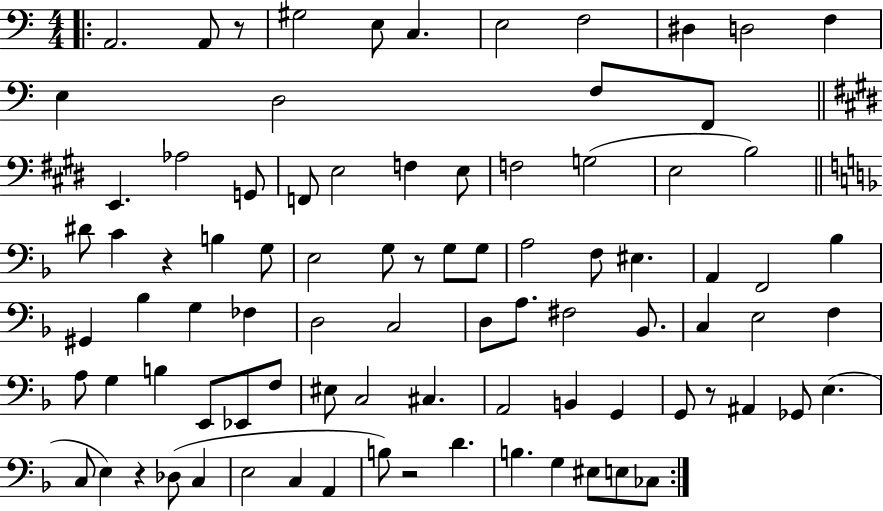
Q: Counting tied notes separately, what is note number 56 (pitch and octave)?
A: E2